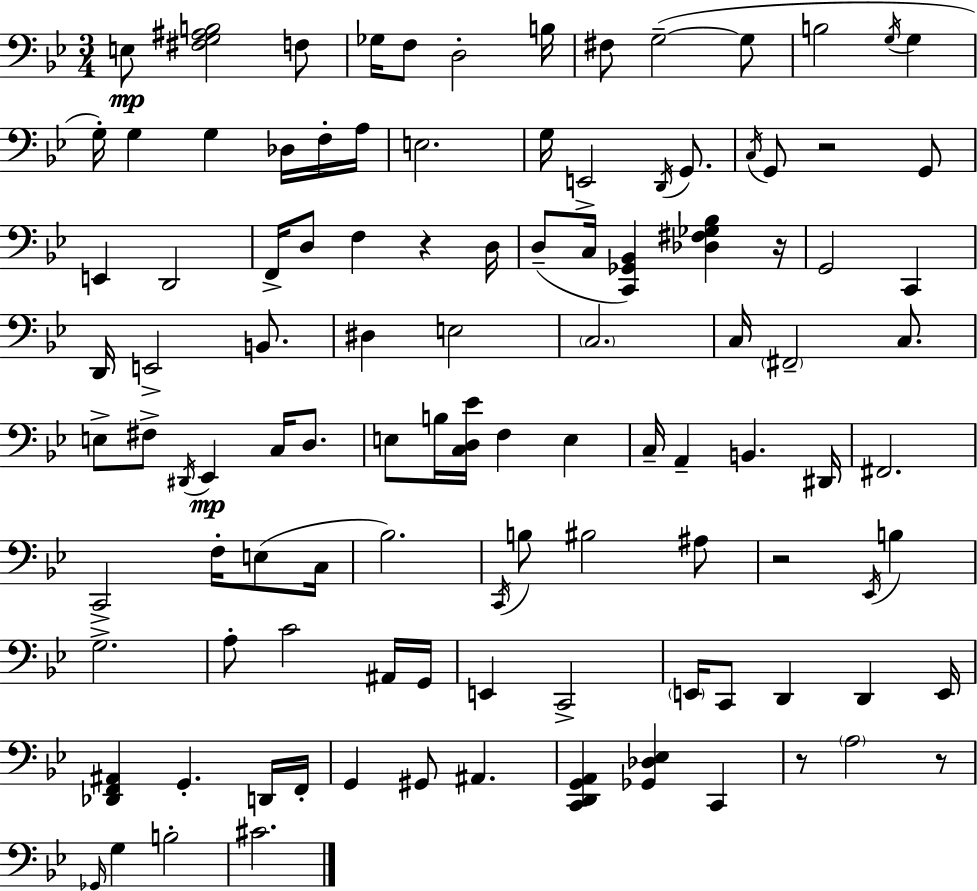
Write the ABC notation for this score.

X:1
T:
M:3/4
L:1/8
K:Gm clef=bass
!mp!=E, [^F,G,^A,=B,]4 =F, | _G,/2 F, .D,4 =B,/2 | ^F, (!tenuto!G,4- G, | =B,4 {/G,/2} G,2 |
.G,/2) G,2 G,2 _D,/2 .F,/2 A,/2 | =E,6 | G,/2 !accent!=E,,4 {/D,,/2} G,,3/2 | {/C,/2} G,, z4 G,, |
=E,,2 D,,4 | !accent!F,,/2 D, F,2 z2 D,/2 | (!tenuto!D, C,/2 [C,,_G,,B,,]2) [_D,^F,_G,B,]2 z/2 | G,,4 C,,2 |
D,,/2 !accent!=E,,4 =B,,3/2 | ^D,2 =E,4 | C,6 | C,/2 !tenuto!^F,,4 C,3/2 |
!accent!=E, !accent!^F, {/^D,,/2} !mp!_E,,2 C,/2 =D,3/2 | =E, =B,/2 [C,D,_E]/2 F,2 =E,2 | !tenuto!C,/2 !tenuto!A,,2 =B,,3 ^D,,/2 | ^F,,6 |
!accent!C,,4 .F,/2 (=E, C,/2 | B,6) | {/C,,/2} =B, ^B,4 ^A, | z4 {/E,,/2} =B,2 |
!accent!G,6 | .A, C4 ^A,,/2 G,,/2 | =E,,2 !accent!C,,4 | =E,,/2 C,, D,,2 D,,2 =E,,/2 |
[_D,,F,,^A,,]2 .G,,3 =D,,/2 .F,,/2 | G,,2 ^G,, ^A,,3 | [C,,D,,G,,A,,]2 [_G,,_D,E,]2 C,,2 | z A,4 z |
{_G,,/2} =G,2 .=B,4 | ^C6 |]